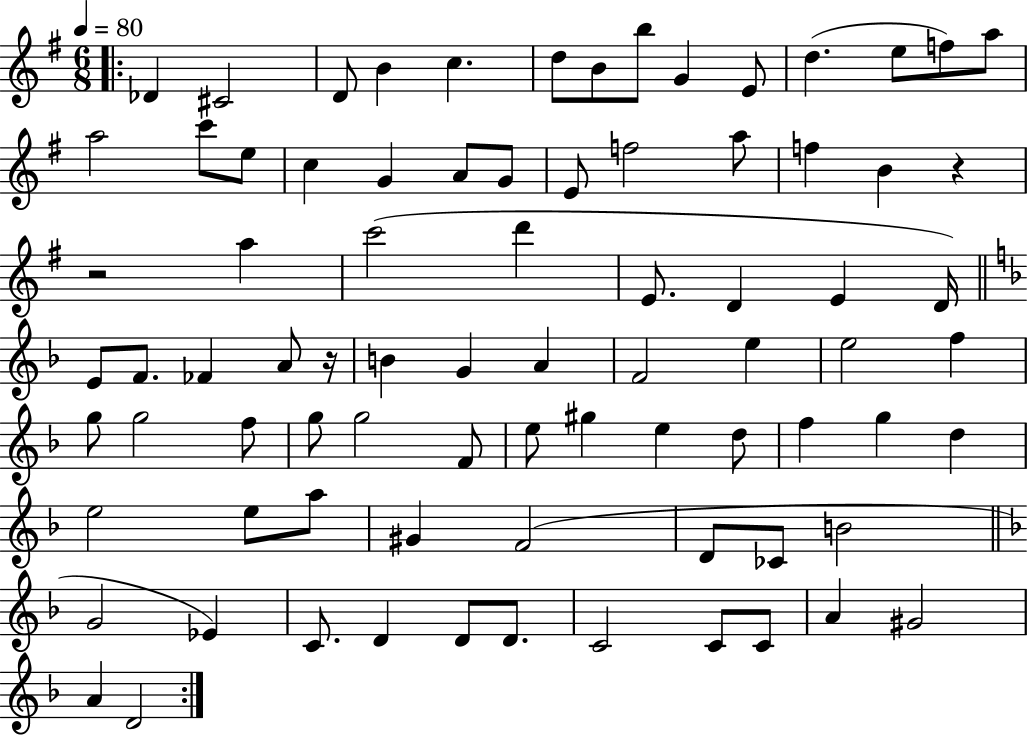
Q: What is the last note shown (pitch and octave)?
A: D4